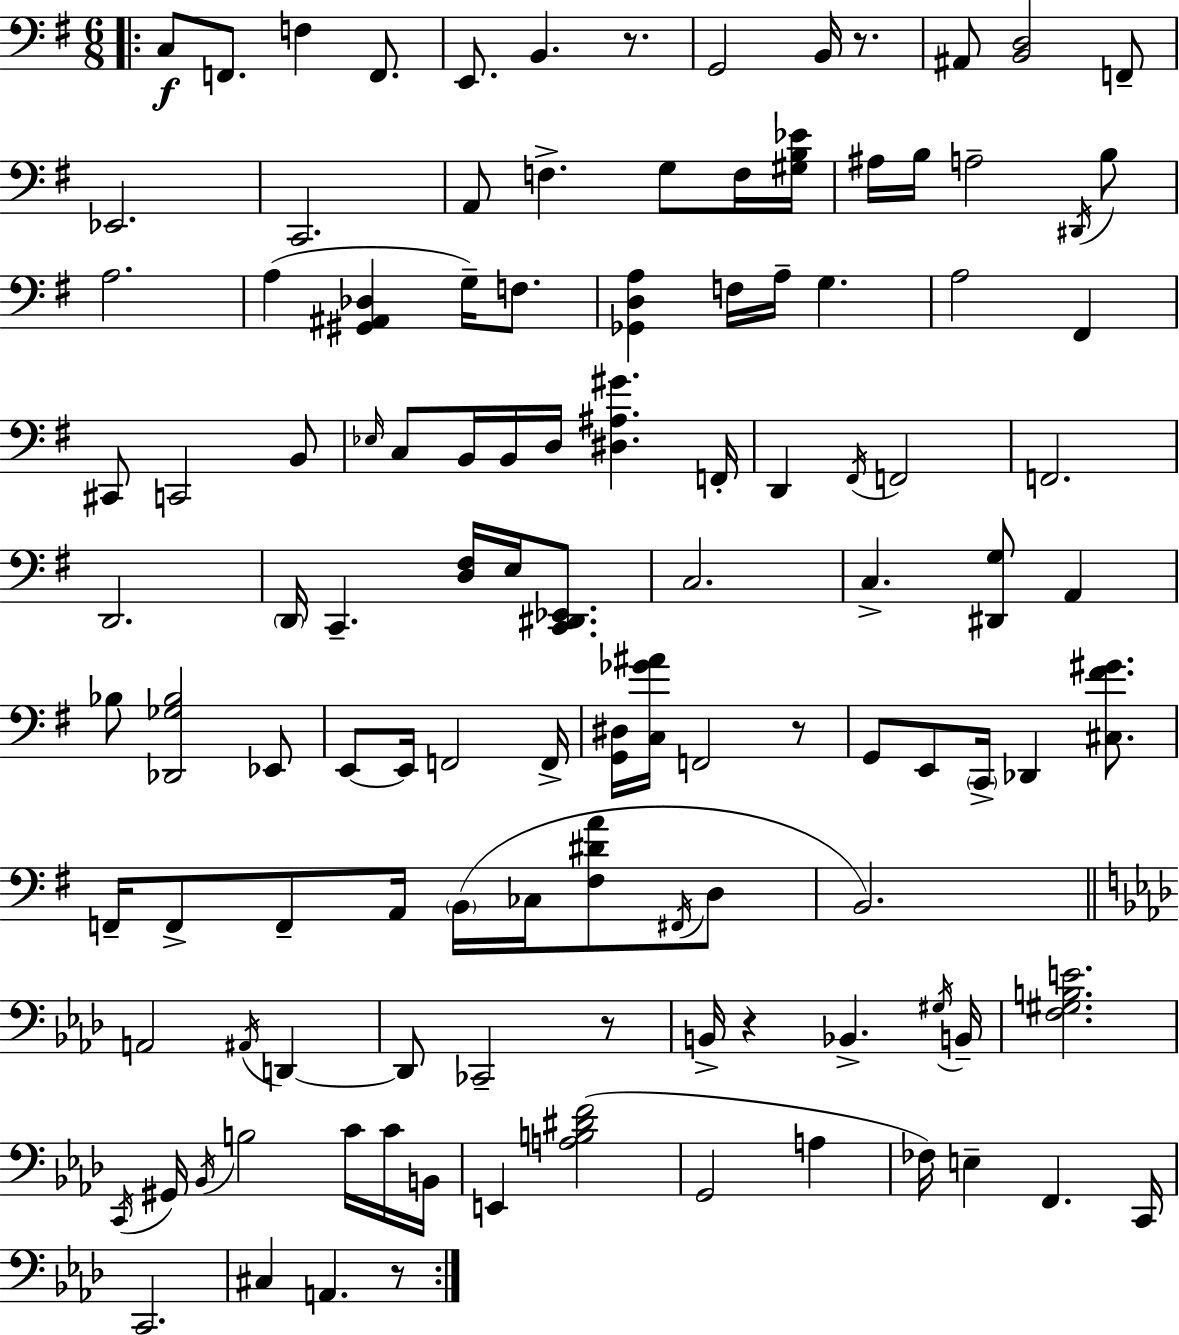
X:1
T:
M:6/8
L:1/8
K:Em clef=bass
|: !f!C, =F,,3/2 =F,2 =F,,3/2 | E,,3/2 B,,3 z3/2 | G,,4 B,,/2 z3/2 | ^A,, [B,,D,]4 !tenuto!=F,, |
_E,,6 | C,,6 | A,, !accent!=F,3 G, =F,/2 [^G,B,_E]/2 | ^A,/2 B,/2 !tenuto!=A,4 {/^D,,/2} B, |
A,6 | (A,2 [^G,,^A,,_D,]2 !tenuto!=G,/2) =F,3/2 | [_G,,D,A,]2 =F,/2 !tenuto!A,/2 =G,3 | A,4 F,,2 |
^C,, =C,,4 B,, | {_E,/2} C, B,,/2 B,,/2 D,/2 [^D,^A,^G]3 .=F,,/2 | D,,2 {/F,,/2} =F,,4 | =F,,6 |
D,,6 | D,,/2 !tenuto!C,,3 [D,F,]/2 E,/2 [C,,^D,,_E,,]3/2 | C,6 | !accent!C,3 [^D,,G,] A,,2 |
_B, [_D,,_G,_B,]4 _E,, | E,,- E,,/2 =F,,4 !accent!=F,,/2 | [G,,^D,]/2 [C,_G^A]/2 =F,,4 z | G,, E,, !accent!C,,/2 _D,,2 [^C,F^G]3/2 |
!tenuto!=F,,/2 !accent!=F,, !tenuto!=F,, A,,/2 (B,,/2 _C,/2 [^F,^DA] {/^F,,/2} =D, | B,,6) ||
K:Fm clef=bass
=A,,4 {/^A,,/2} =D,,2- | =D,, !tenuto!_C,,4 z | !accent!=B,,/2 z2 !accent!_B,,3 {/^G,/2} !tenuto!=B,,/2 | [F,^G,=B,=E]6 |
{/C,,/2} ^G,,/2 {/B,,/2} =B,4 C/2 C/2 =B,,/2 | =E,,2 ([=A,=B,^DF]4 | G,,4 =A,2 | _F,/2) !tenuto!=E,2 =F,,3 C,,/2 |
C,,6 | ^C,2 =A,,3 z :|